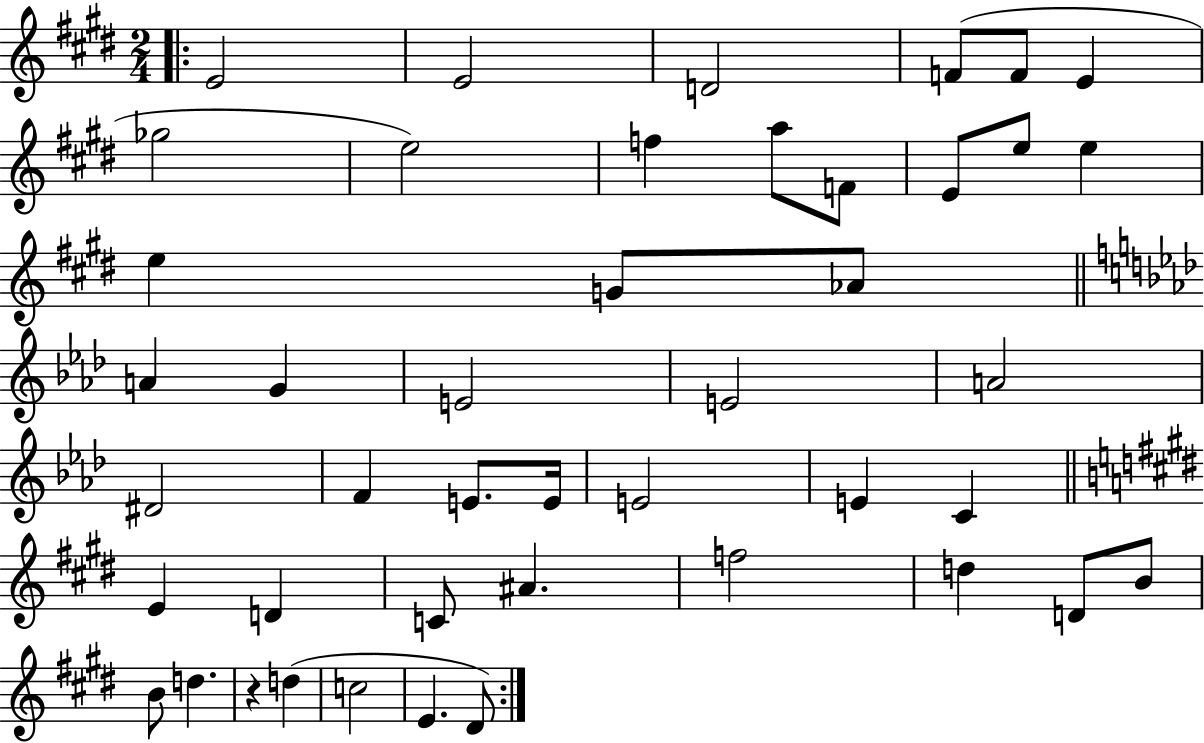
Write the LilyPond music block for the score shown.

{
  \clef treble
  \numericTimeSignature
  \time 2/4
  \key e \major
  \repeat volta 2 { \bar ".|:" e'2 | e'2 | d'2 | f'8( f'8 e'4 | \break ges''2 | e''2) | f''4 a''8 f'8 | e'8 e''8 e''4 | \break e''4 g'8 aes'8 | \bar "||" \break \key aes \major a'4 g'4 | e'2 | e'2 | a'2 | \break dis'2 | f'4 e'8. e'16 | e'2 | e'4 c'4 | \break \bar "||" \break \key e \major e'4 d'4 | c'8 ais'4. | f''2 | d''4 d'8 b'8 | \break b'8 d''4. | r4 d''4( | c''2 | e'4. dis'8) | \break }
}